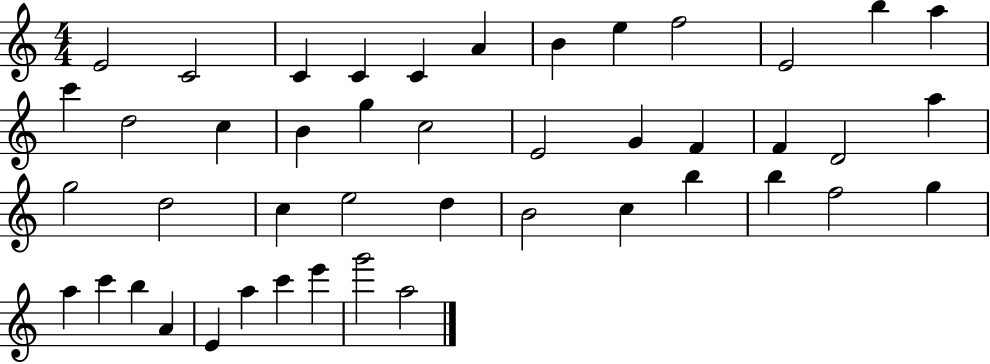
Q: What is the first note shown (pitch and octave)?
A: E4